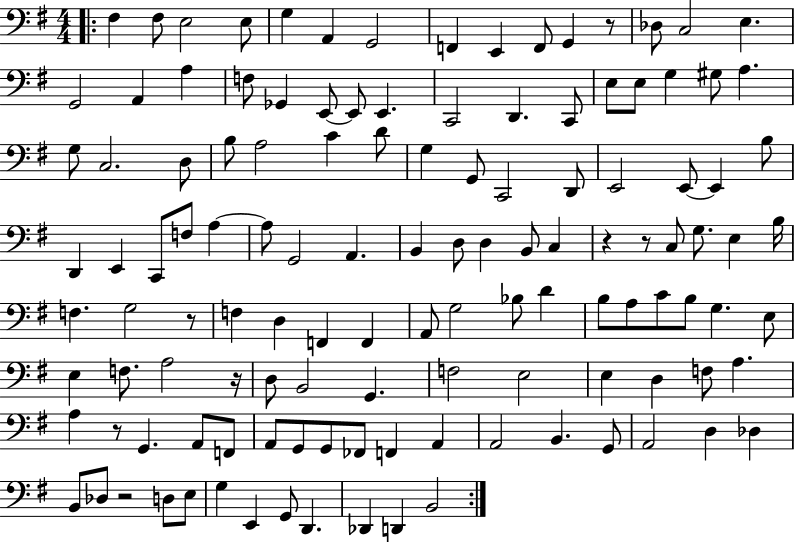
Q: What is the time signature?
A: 4/4